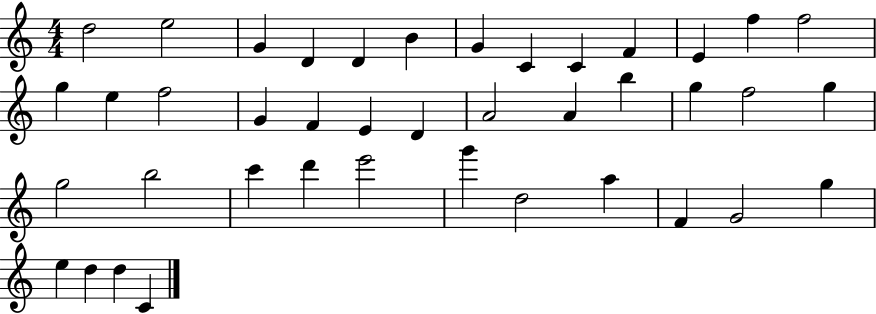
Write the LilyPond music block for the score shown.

{
  \clef treble
  \numericTimeSignature
  \time 4/4
  \key c \major
  d''2 e''2 | g'4 d'4 d'4 b'4 | g'4 c'4 c'4 f'4 | e'4 f''4 f''2 | \break g''4 e''4 f''2 | g'4 f'4 e'4 d'4 | a'2 a'4 b''4 | g''4 f''2 g''4 | \break g''2 b''2 | c'''4 d'''4 e'''2 | g'''4 d''2 a''4 | f'4 g'2 g''4 | \break e''4 d''4 d''4 c'4 | \bar "|."
}